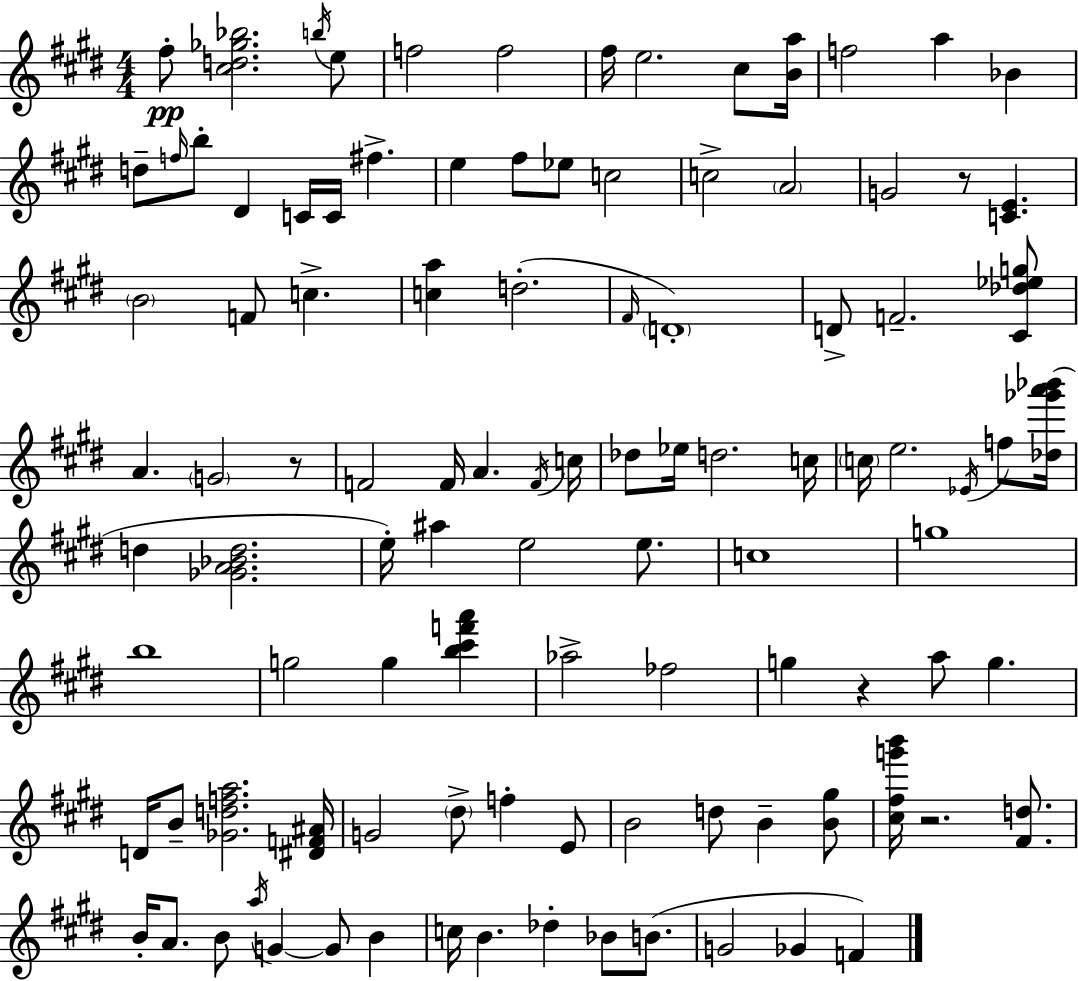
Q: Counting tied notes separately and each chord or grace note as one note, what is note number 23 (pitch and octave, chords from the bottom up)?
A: Eb5